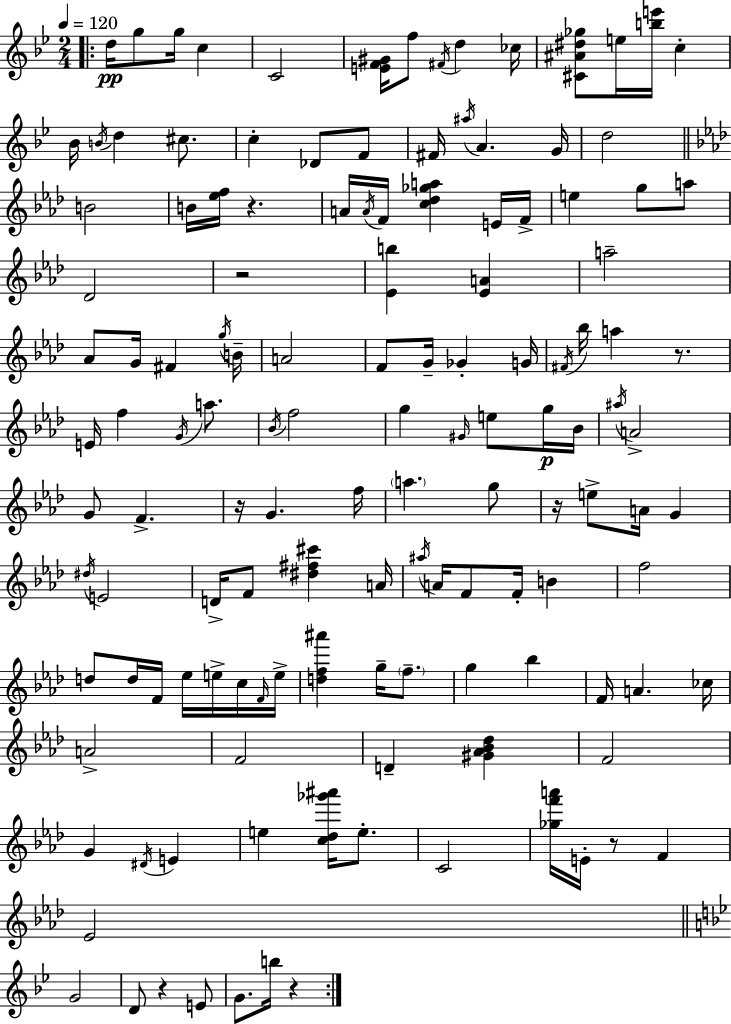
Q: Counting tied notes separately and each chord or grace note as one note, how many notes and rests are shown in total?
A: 134